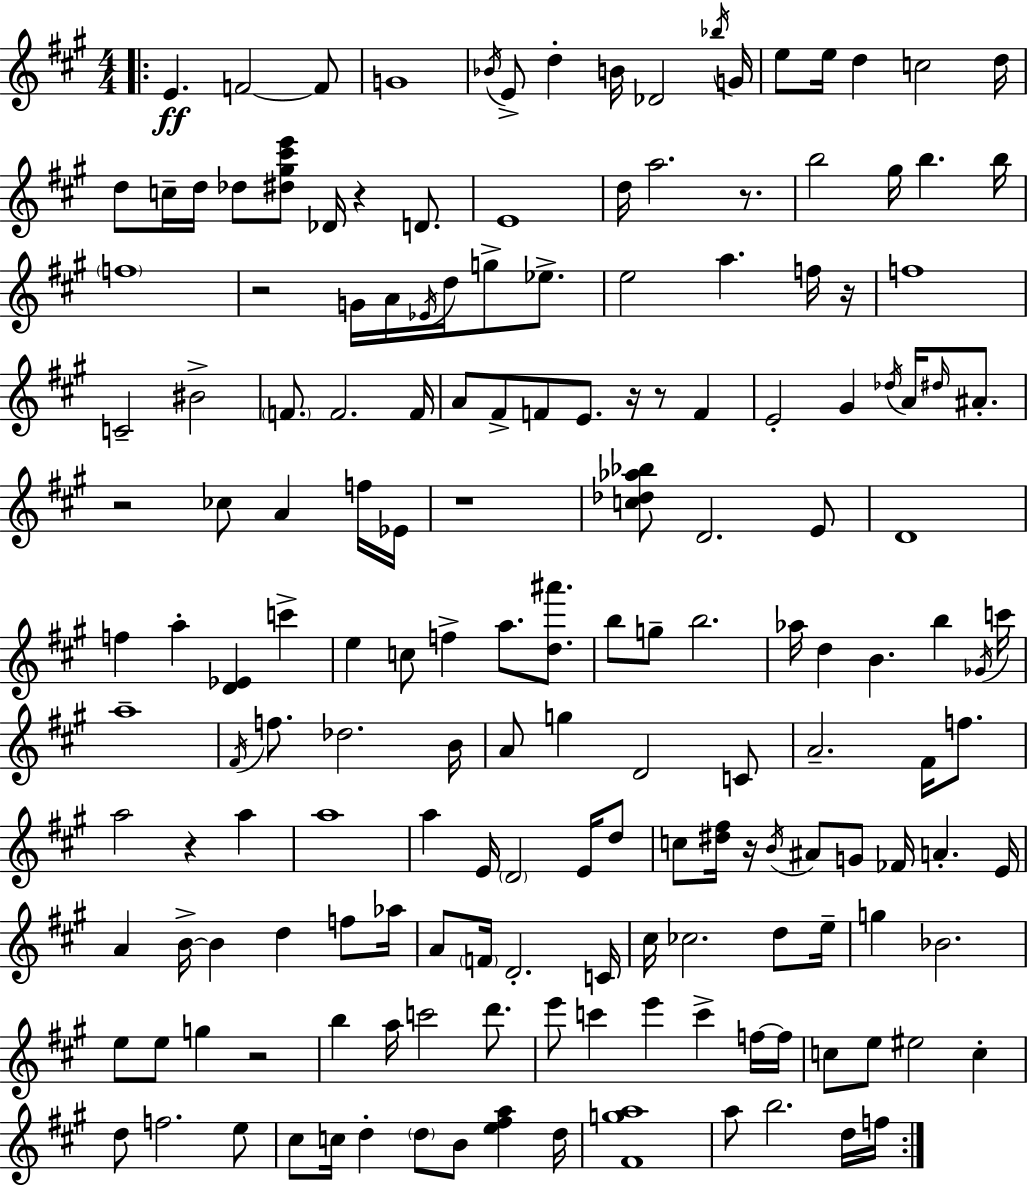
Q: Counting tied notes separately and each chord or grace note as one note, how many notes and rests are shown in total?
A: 170